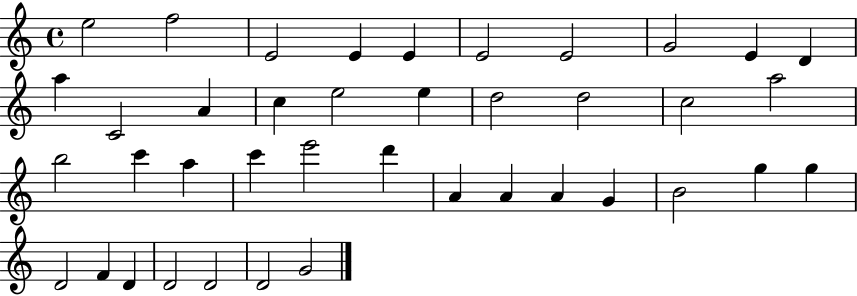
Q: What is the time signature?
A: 4/4